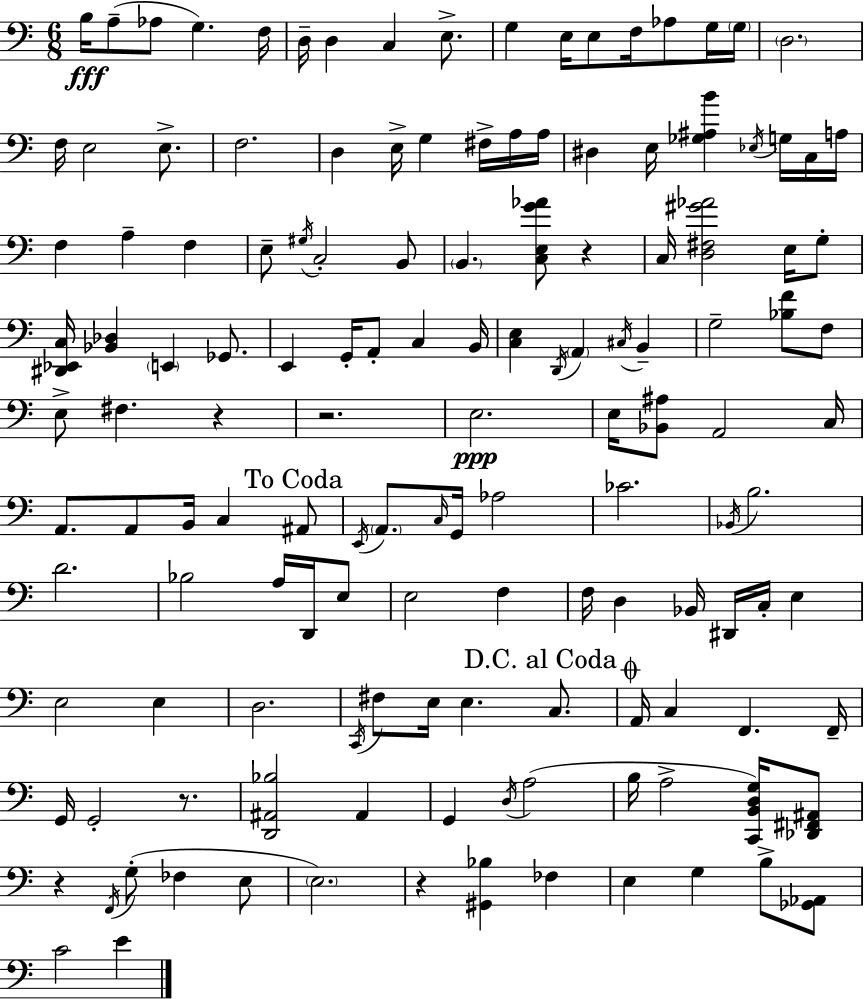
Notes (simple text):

B3/s A3/e Ab3/e G3/q. F3/s D3/s D3/q C3/q E3/e. G3/q E3/s E3/e F3/s Ab3/e G3/s G3/s D3/h. F3/s E3/h E3/e. F3/h. D3/q E3/s G3/q F#3/s A3/s A3/s D#3/q E3/s [Gb3,A#3,B4]/q {Eb3/s} G3/s C3/s A3/s F3/q A3/q F3/q E3/e {G#3/s} C3/h B2/e B2/q. [C3,E3,G4,Ab4]/e R/q C3/s [D3,F#3,G#4,Ab4]/h E3/s G3/e [D#2,Eb2,C3]/s [Bb2,Db3]/q E2/q Gb2/e. E2/q G2/s A2/e C3/q B2/s [C3,E3]/q {D2/s} A2/q {C#3/s} B2/q G3/h [Bb3,F4]/e F3/e E3/e F#3/q. R/q R/h. E3/h. E3/s [Bb2,A#3]/e A2/h C3/s A2/e. A2/e B2/s C3/q A#2/e {E2/s} A2/e. {C3/s} G2/s Ab3/h Cb4/h. {Bb2/s} B3/h. D4/h. Bb3/h A3/s D2/s E3/e E3/h F3/q F3/s D3/q Bb2/s D#2/s C3/s E3/q E3/h E3/q D3/h. {C2/s} F#3/e E3/s E3/q. C3/e. A2/s C3/q F2/q. F2/s G2/s G2/h R/e. [D2,A#2,Bb3]/h A#2/q G2/q {D3/s} A3/h B3/s A3/h [C2,B2,D3,G3]/s [Db2,F#2,A#2]/e R/q {F2/s} G3/e Fb3/q E3/e E3/h. R/q [G#2,Bb3]/q Fb3/q E3/q G3/q B3/e [Gb2,Ab2]/e C4/h E4/q